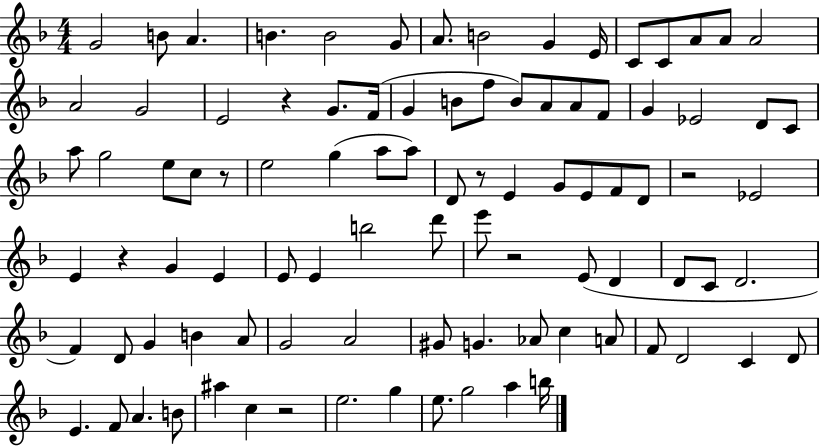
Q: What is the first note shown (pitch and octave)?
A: G4